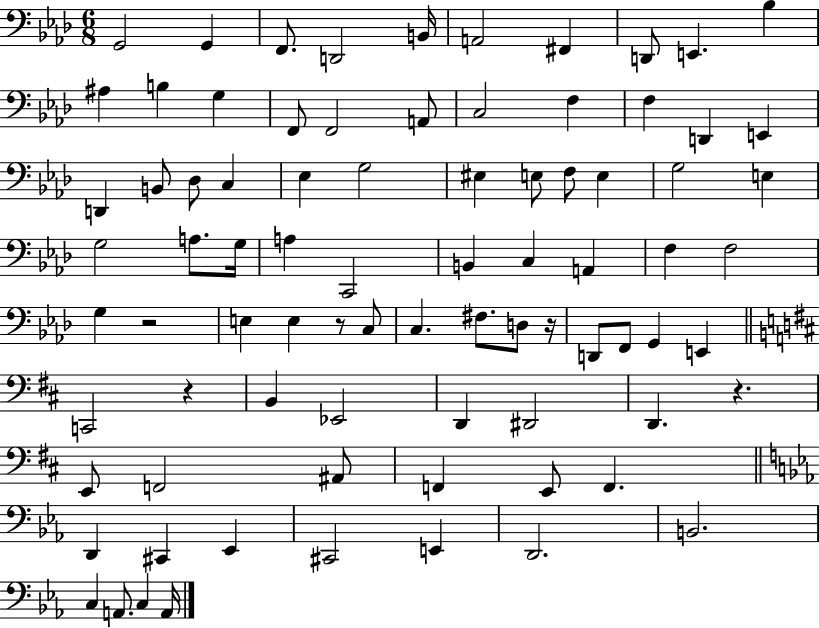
{
  \clef bass
  \numericTimeSignature
  \time 6/8
  \key aes \major
  g,2 g,4 | f,8. d,2 b,16 | a,2 fis,4 | d,8 e,4. bes4 | \break ais4 b4 g4 | f,8 f,2 a,8 | c2 f4 | f4 d,4 e,4 | \break d,4 b,8 des8 c4 | ees4 g2 | eis4 e8 f8 e4 | g2 e4 | \break g2 a8. g16 | a4 c,2 | b,4 c4 a,4 | f4 f2 | \break g4 r2 | e4 e4 r8 c8 | c4. fis8. d8 r16 | d,8 f,8 g,4 e,4 | \break \bar "||" \break \key d \major c,2 r4 | b,4 ees,2 | d,4 dis,2 | d,4. r4. | \break e,8 f,2 ais,8 | f,4 e,8 f,4. | \bar "||" \break \key ees \major d,4 cis,4 ees,4 | cis,2 e,4 | d,2. | b,2. | \break c4 a,8. c4 a,16 | \bar "|."
}